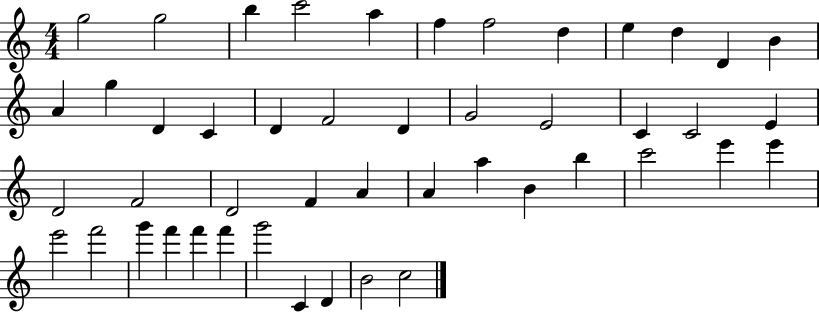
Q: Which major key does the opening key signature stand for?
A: C major